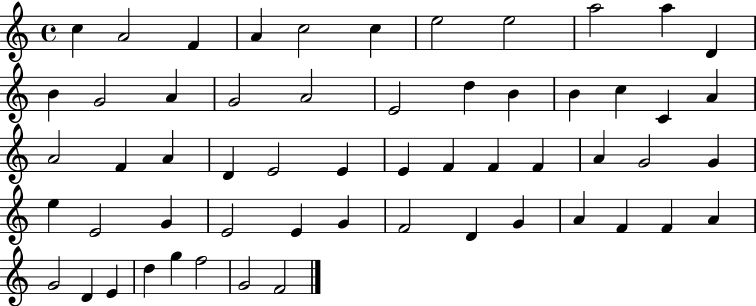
X:1
T:
M:C
L:1/8
K:C
c2 A4 F2 | A2 c4 c2 | e4 e4 | a4 a2 D2 |
B2 G4 A2 | G4 A4 | E4 d2 B2 | B2 c2 C2 A2 |
A4 F2 A2 | D2 E4 E2 | E2 F2 F2 F2 | A2 G4 G2 |
e2 E4 G2 | E4 E2 G2 | F4 D2 G2 | A2 F2 F2 A2 |
G4 D2 E2 | d2 g2 f4 | G4 F4 |]